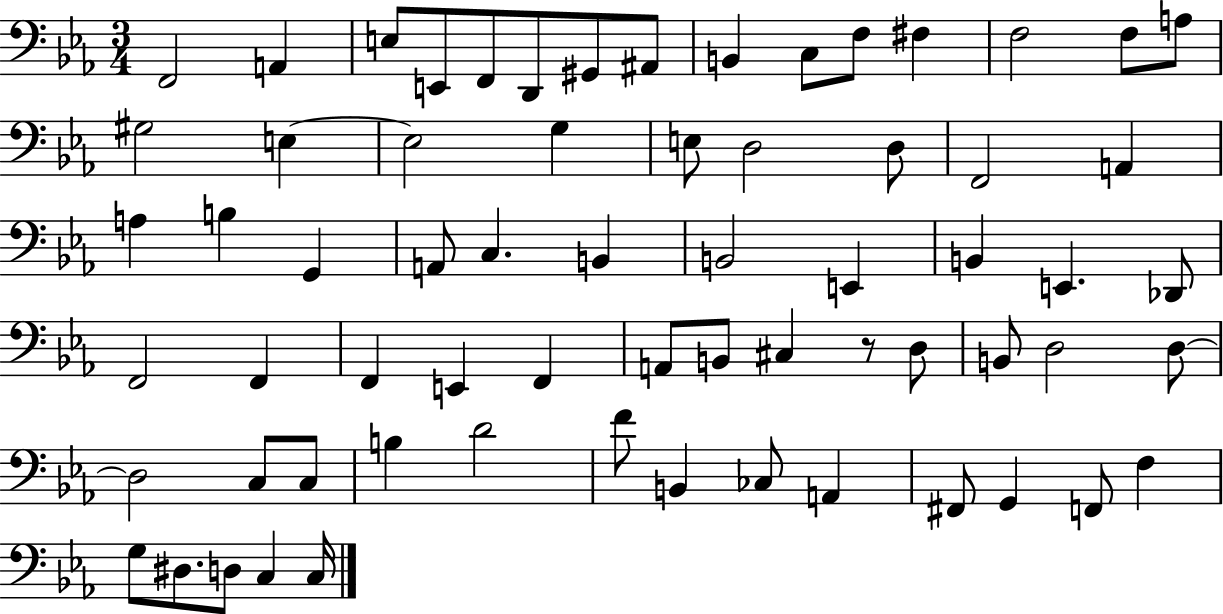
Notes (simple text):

F2/h A2/q E3/e E2/e F2/e D2/e G#2/e A#2/e B2/q C3/e F3/e F#3/q F3/h F3/e A3/e G#3/h E3/q E3/h G3/q E3/e D3/h D3/e F2/h A2/q A3/q B3/q G2/q A2/e C3/q. B2/q B2/h E2/q B2/q E2/q. Db2/e F2/h F2/q F2/q E2/q F2/q A2/e B2/e C#3/q R/e D3/e B2/e D3/h D3/e D3/h C3/e C3/e B3/q D4/h F4/e B2/q Cb3/e A2/q F#2/e G2/q F2/e F3/q G3/e D#3/e. D3/e C3/q C3/s